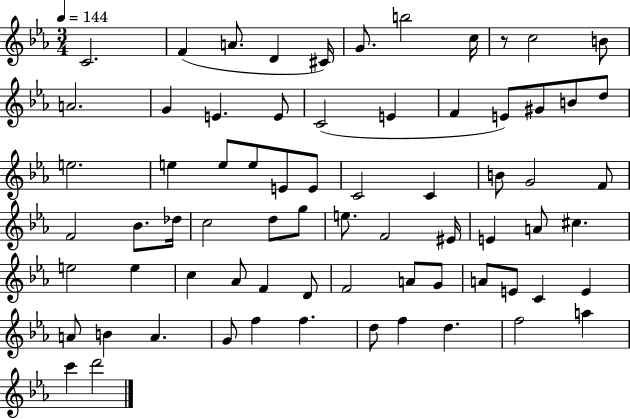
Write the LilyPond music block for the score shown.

{
  \clef treble
  \numericTimeSignature
  \time 3/4
  \key ees \major
  \tempo 4 = 144
  c'2. | f'4( a'8. d'4 cis'16) | g'8. b''2 c''16 | r8 c''2 b'8 | \break a'2. | g'4 e'4. e'8 | c'2( e'4 | f'4 e'8) gis'8 b'8 d''8 | \break e''2. | e''4 e''8 e''8 e'8 e'8 | c'2 c'4 | b'8 g'2 f'8 | \break f'2 bes'8. des''16 | c''2 d''8 g''8 | e''8. f'2 eis'16 | e'4 a'8 cis''4. | \break e''2 e''4 | c''4 aes'8 f'4 d'8 | f'2 a'8 g'8 | a'8 e'8 c'4 e'4 | \break a'8 b'4 a'4. | g'8 f''4 f''4. | d''8 f''4 d''4. | f''2 a''4 | \break c'''4 d'''2 | \bar "|."
}